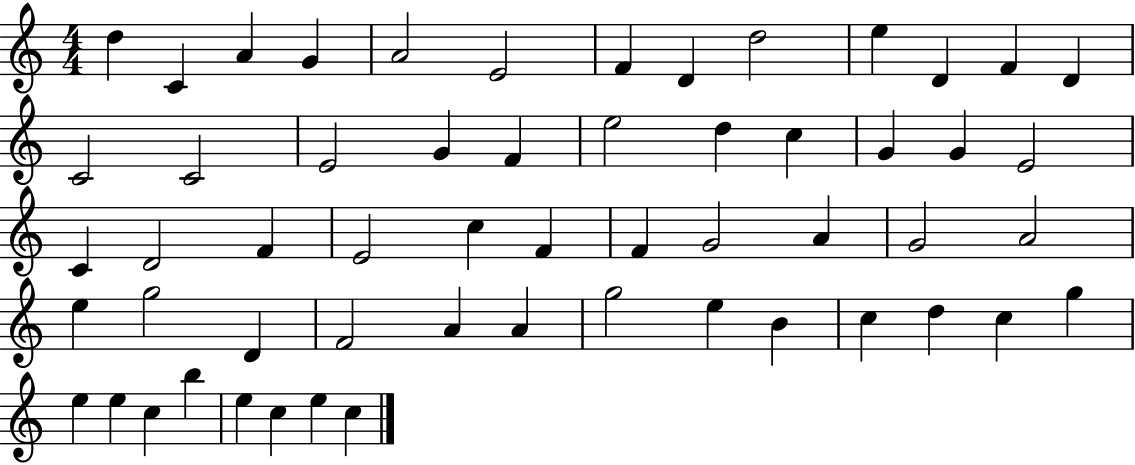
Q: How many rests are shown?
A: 0